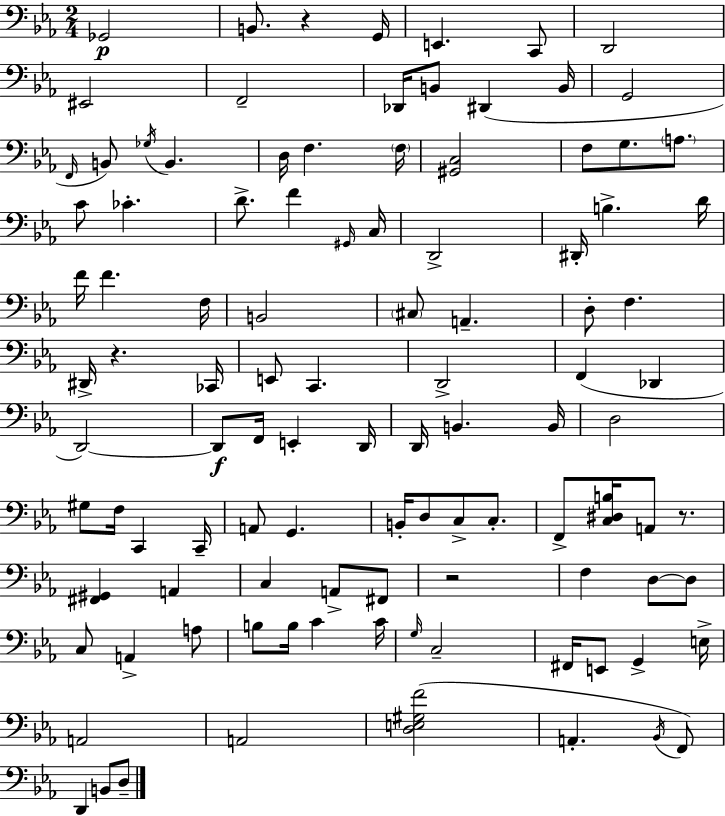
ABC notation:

X:1
T:
M:2/4
L:1/8
K:Cm clef=bass
!p!_G,,4 | =B,,3/2 z2 G,,/2 | =E,,3 C,, | D,,4 |
^E,,4 | !tenuto!F,,4 | _D,,/2 =B,, (^D,,2 =B,,/2 | G,,4 |
{F,,/2} =B,,) {/_G,/2} =B,,3 | D,/2 F,3 F,/2 | [^G,,C,]4 | F, G,3/2 =A,3/2 |
C ._C3 | !accent!D3/2 F2 {^G,,/2} C,/2 | !accent!D,,4 | .^D,,/2 !accent!=B,3 =D/2 |
F/2 F3 F,/2 | =B,,4 | ^C, !tenuto!=A,,3 | .D, F,3 |
!accent!^D,,/2 z3 _C,,/2 | =E,, C,,3 | !accent!D,,4 | (F,,2 _D,,2 |
D,,4-) | !f!D,, F,,/2 .=E,,2 D,,/2 | D,,/2 =B,,3 =B,,/2 | D,4 |
^G, F,/2 C,,2 !tenuto!C,,/2 | =A,, G,,3 | .=B,,/2 D, !accent!C, .C,3/2 | !accent!F,, [C,^D,=B,]/2 =A,, z3/2 |
[^F,,^G,,]2 =A,,2 | C,2 !accent!=A,, ^F,, | z4 | F,2 D,- D, |
C, !accent!=A,,2 =A, | =B, =B,/2 C2 C/2 | {G,/2} !tenuto!C,4 | ^F,,/2 =E,, !accent!G,,2 !accent!=E,/2 |
=A,,4 | =A,,4 | ([D,=E,^G,F]4 | .=A,,3 {/B,,/2} F,,) |
D,,2 =B,, !tenuto!D, |]